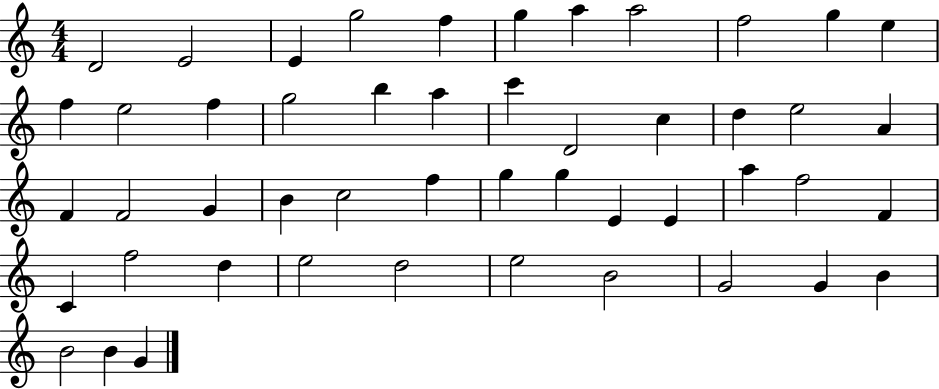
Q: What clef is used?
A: treble